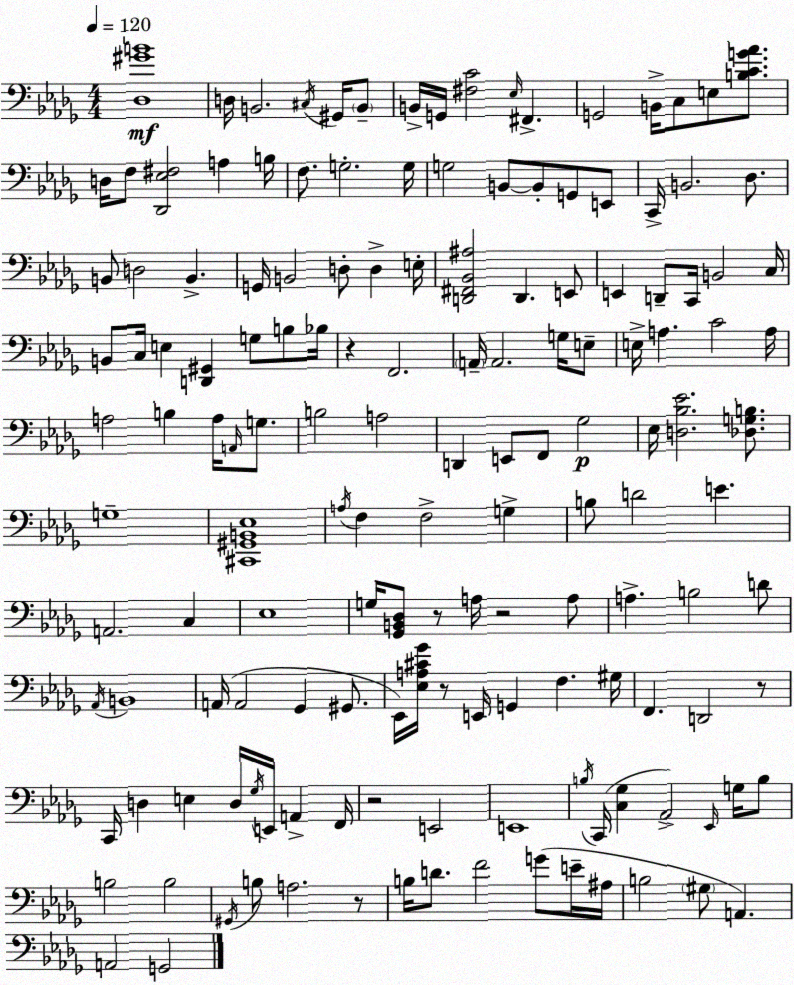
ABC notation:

X:1
T:
M:4/4
L:1/8
Q:1/4=120
K:Bbm clef=bass
!mf![D,^G=B]8 | =D,/2 =B,,6 {/^C,/2} ^G,,/2 !tenuto!=B,, | !accent!=B,,/2 =G,,/2 [^F,C]4 {E,/2} !accent!^F,,3 | =G,,4 !accent!=B,,/2 C, =E, [=B,C=GA]3/2 |
=D,/2 F, [_D,,E,^F,]4 =A,2 =B,/2 | F,3/2 .=G,6 =G,/2 | =G,4 =B,,- .=B,, =G,, =E,, | !accent!C,,/2 =B,,6 D,3/2 |
=B,, =D,4 !accent!=B,,3 | =G,,/2 =B,,4 .=D, !accent!=D,2 .=E,/2 | [=D,,^F,,B,,^A,]4 =D,,3 =E,, | =E,,2 !tenuto!=D,, C,,/2 =B,,4 C,/2 |
=B,, C,/2 =E,2 [=D,,^G,,]2 =G, =B, _B,/2 | z2 F,,6 | !tenuto!=A,,/2 =A,,6 =G,/2 !tenuto!=E, | !accent!=E,/2 =A,3 C4 =A,/2 |
=A,4 =B,2 =A,/2 {=A,,/2} =G,3/2 | =B,4 =A,4 | =D,,2 =E,, F,, !p!G,4 | E,/2 [=D,B,E]6 [_D,=G,=B,]3/2 |
!tenuto!=G,8 | [^C,,^G,,=B,,E,]8 | {/=A,/2} F,2 !accent!F,4 !accent!=G,2 | =B, =D4 =E3 |
=A,,6 C,2 | E,8 | =G,/2 [_G,,=B,,D,] z =A,/2 z4 =A, | !accent!=A,3 =B,4 =D |
{/A,,/2} =B,,8 | (=A,,/2 =A,,4 G,,2 ^G,,3/2 | E,,/2) [E,=A,^CG]/2 z =E,,/2 =G,,2 F,3 ^G,/2 | F,,3 =D,,4 z |
C,,/2 =D,2 =E,2 =D,/2 {/G,/2} =E,,/2 !accent!=A,,2 F,,/2 | z4 =E,,4 | =E,,8 | {/=B,/2} (C,,/2 [C,G,]2 !accent!A,,4) {E,,/2} =G,/2 =B, |
=B,4 =B,4 | {/^G,,/2} =B, =A,6 z | =B,/2 =D3/2 F4 (=G !tenuto!=E/2 ^A,/2 | =B,4 ^G, =A,,3) |
=A,,4 =G,,4 |]